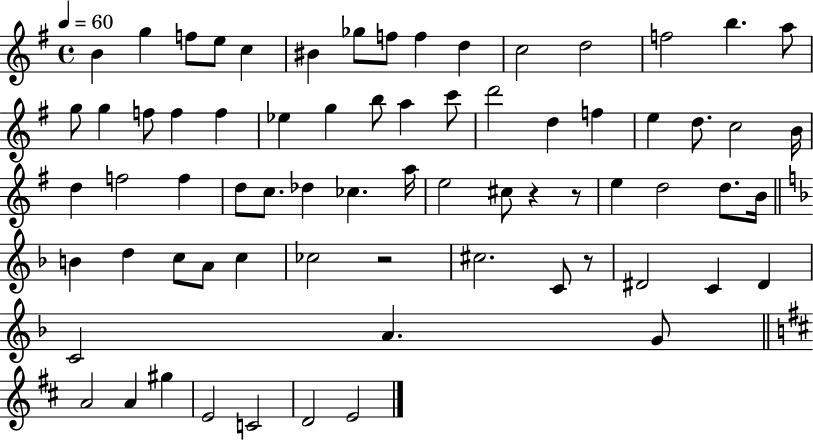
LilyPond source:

{
  \clef treble
  \time 4/4
  \defaultTimeSignature
  \key g \major
  \tempo 4 = 60
  b'4 g''4 f''8 e''8 c''4 | bis'4 ges''8 f''8 f''4 d''4 | c''2 d''2 | f''2 b''4. a''8 | \break g''8 g''4 f''8 f''4 f''4 | ees''4 g''4 b''8 a''4 c'''8 | d'''2 d''4 f''4 | e''4 d''8. c''2 b'16 | \break d''4 f''2 f''4 | d''8 c''8. des''4 ces''4. a''16 | e''2 cis''8 r4 r8 | e''4 d''2 d''8. b'16 | \break \bar "||" \break \key f \major b'4 d''4 c''8 a'8 c''4 | ces''2 r2 | cis''2. c'8 r8 | dis'2 c'4 dis'4 | \break c'2 a'4. g'8 | \bar "||" \break \key b \minor a'2 a'4 gis''4 | e'2 c'2 | d'2 e'2 | \bar "|."
}